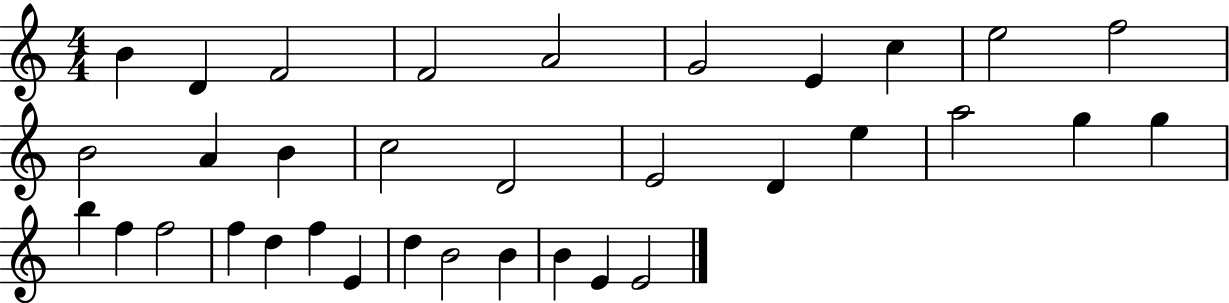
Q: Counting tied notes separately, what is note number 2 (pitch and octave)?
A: D4